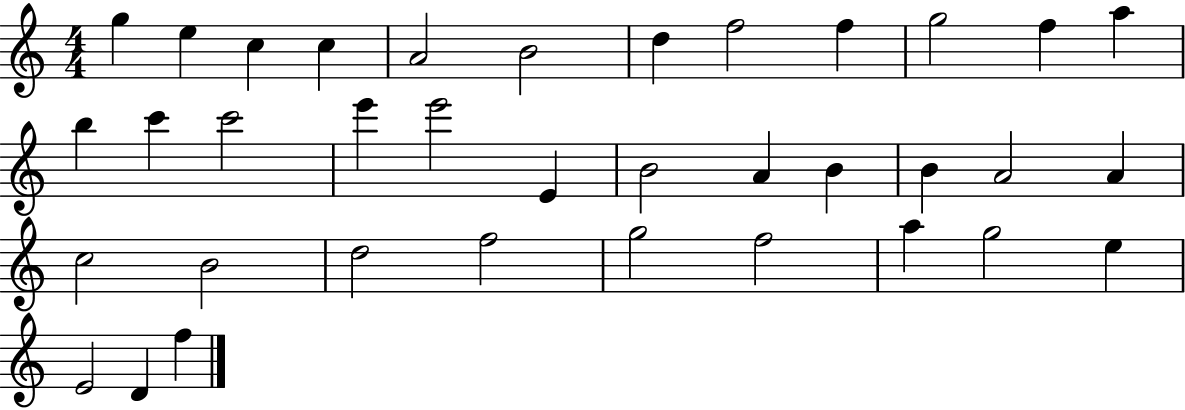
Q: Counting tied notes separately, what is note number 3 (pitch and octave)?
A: C5